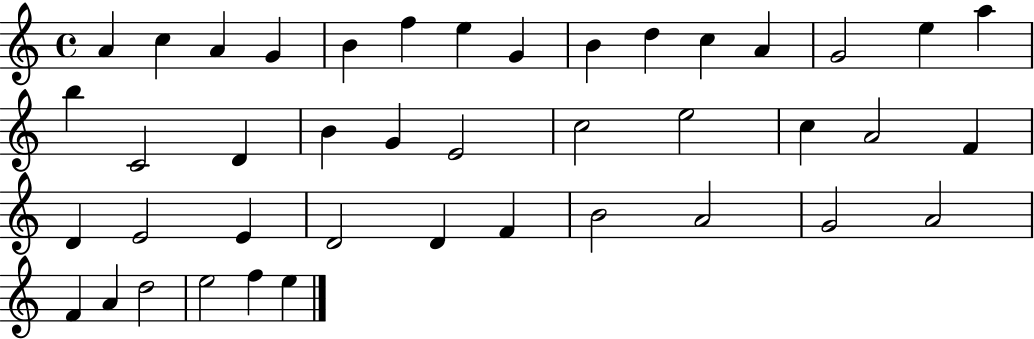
A4/q C5/q A4/q G4/q B4/q F5/q E5/q G4/q B4/q D5/q C5/q A4/q G4/h E5/q A5/q B5/q C4/h D4/q B4/q G4/q E4/h C5/h E5/h C5/q A4/h F4/q D4/q E4/h E4/q D4/h D4/q F4/q B4/h A4/h G4/h A4/h F4/q A4/q D5/h E5/h F5/q E5/q